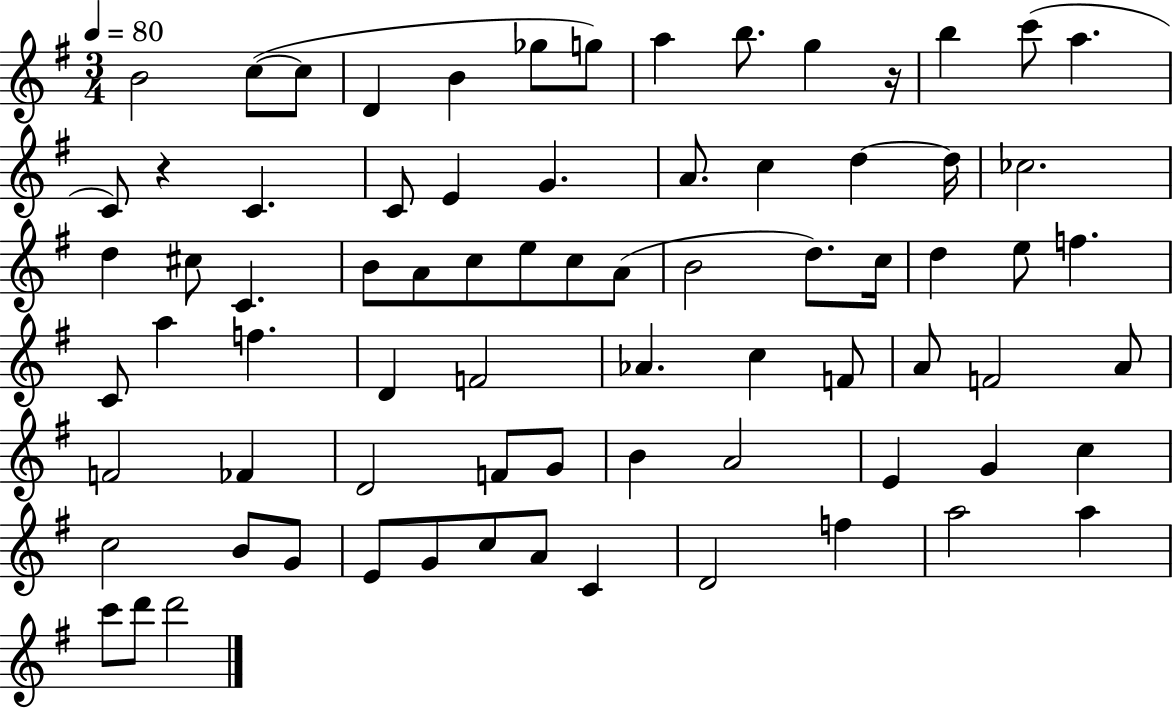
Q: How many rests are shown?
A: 2